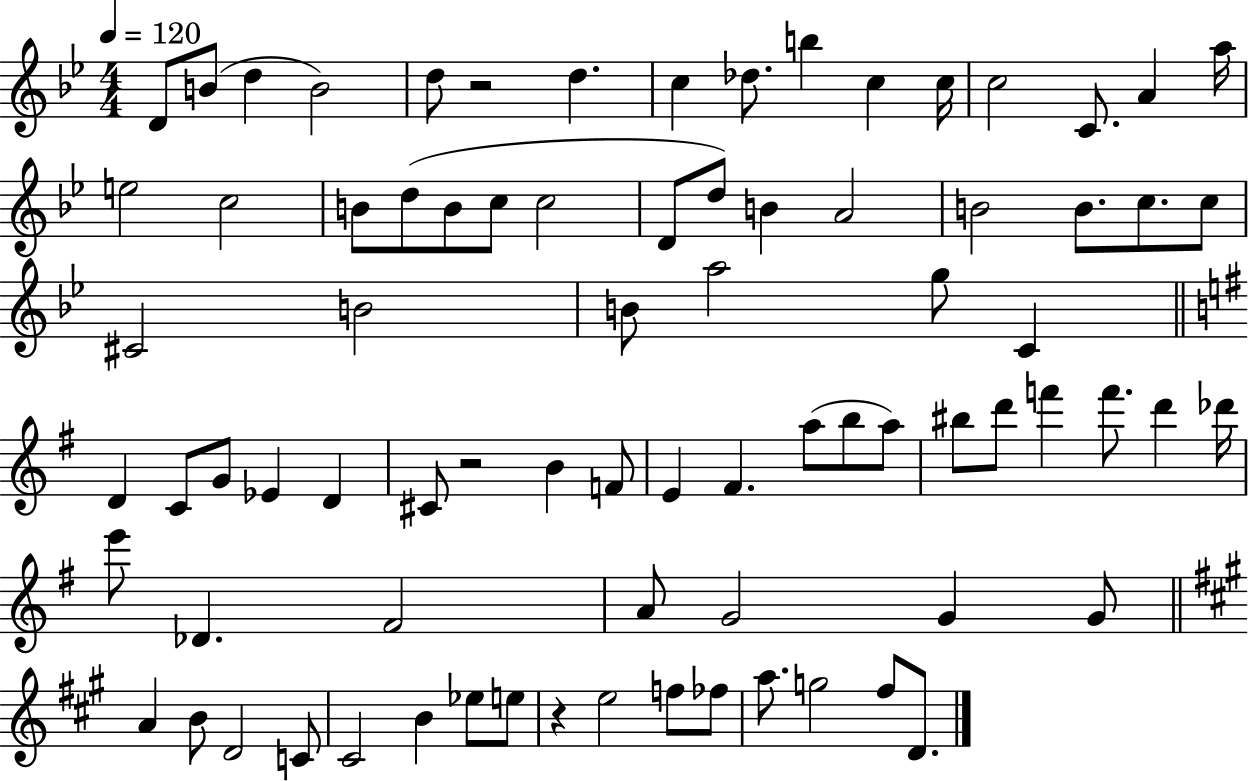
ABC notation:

X:1
T:
M:4/4
L:1/8
Q:1/4=120
K:Bb
D (=B d2 =B4) | d z4 d3 | c2 _d3/2 =b2 c2 c/2 | c4 C3/2 A2 a/2 |
=e4 c4 | =B (d =B c c4 | D d) =B2 A4 | =B4 =B3/2 c3/2 c |
^C4 =B4 | =B a4 g C2 ||
K:G
D2 C G _E2 D2 | ^C z4 B2 =F | E2 F3 (a b a) | ^b d' =f'2 =f'3/2 d'2 _d'/2 |
e' _D3 F4 | A G4 G2 G ||
K:A
A2 B D4 =C | C4 B2 _e =e | z2 e4 =f _f | a3/2 =g4 f D3/2 |]